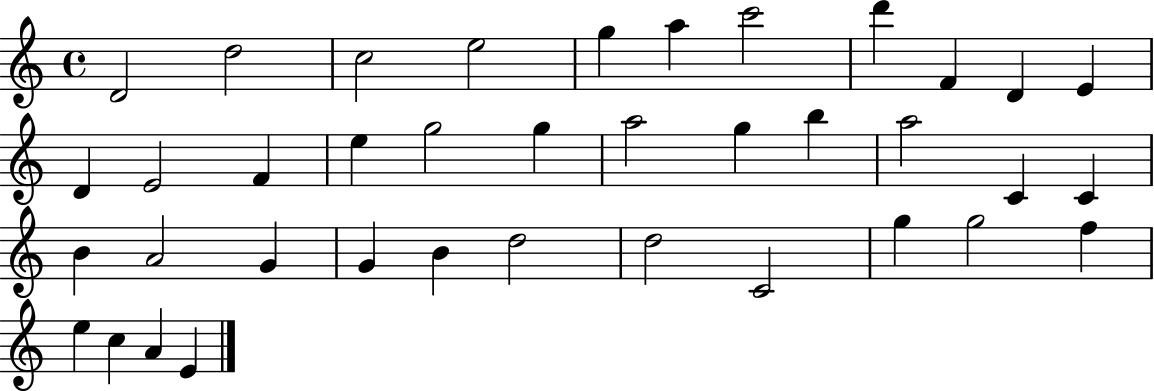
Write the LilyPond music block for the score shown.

{
  \clef treble
  \time 4/4
  \defaultTimeSignature
  \key c \major
  d'2 d''2 | c''2 e''2 | g''4 a''4 c'''2 | d'''4 f'4 d'4 e'4 | \break d'4 e'2 f'4 | e''4 g''2 g''4 | a''2 g''4 b''4 | a''2 c'4 c'4 | \break b'4 a'2 g'4 | g'4 b'4 d''2 | d''2 c'2 | g''4 g''2 f''4 | \break e''4 c''4 a'4 e'4 | \bar "|."
}